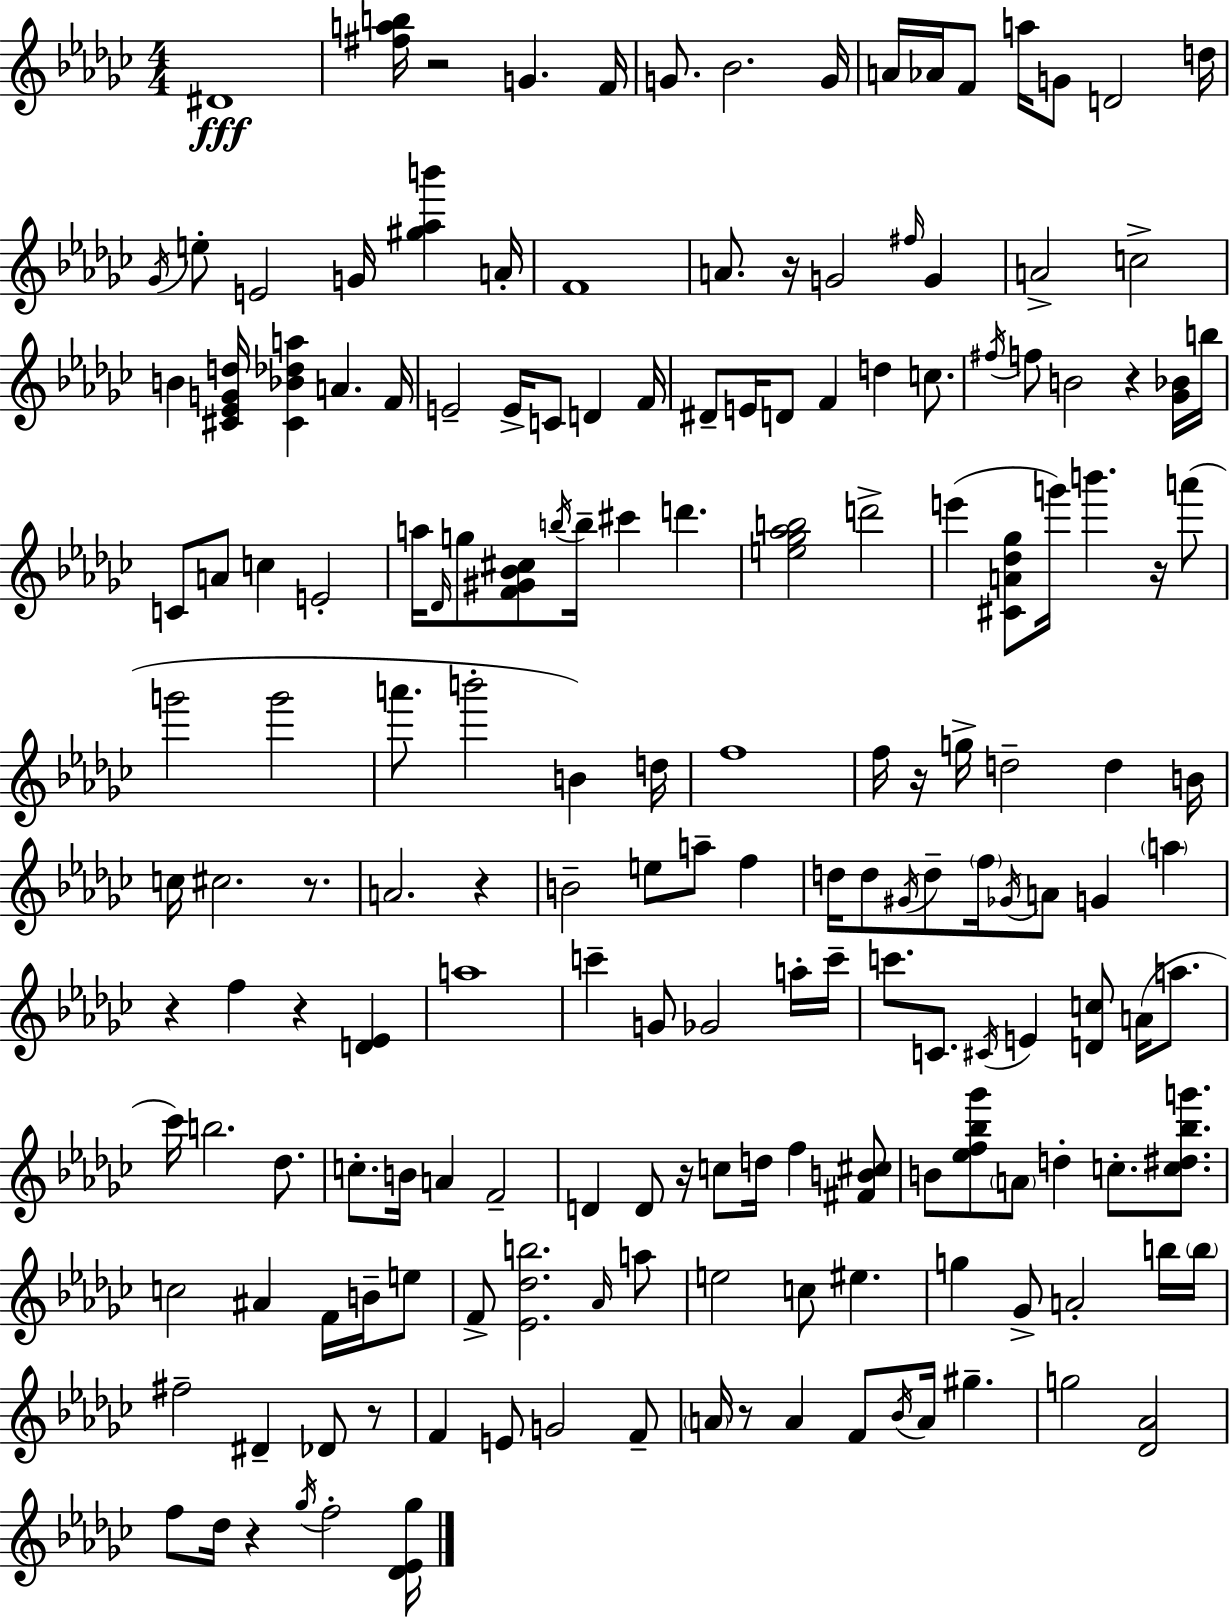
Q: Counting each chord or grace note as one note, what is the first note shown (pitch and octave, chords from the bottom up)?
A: D#4